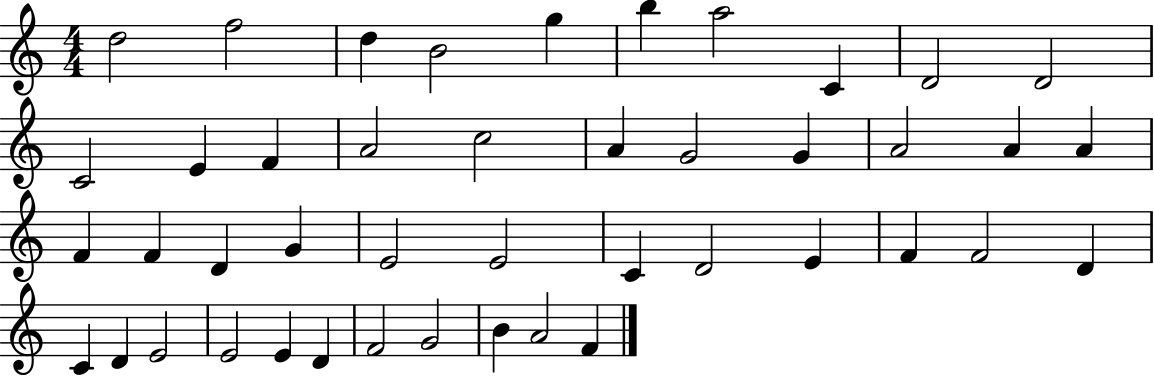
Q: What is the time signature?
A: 4/4